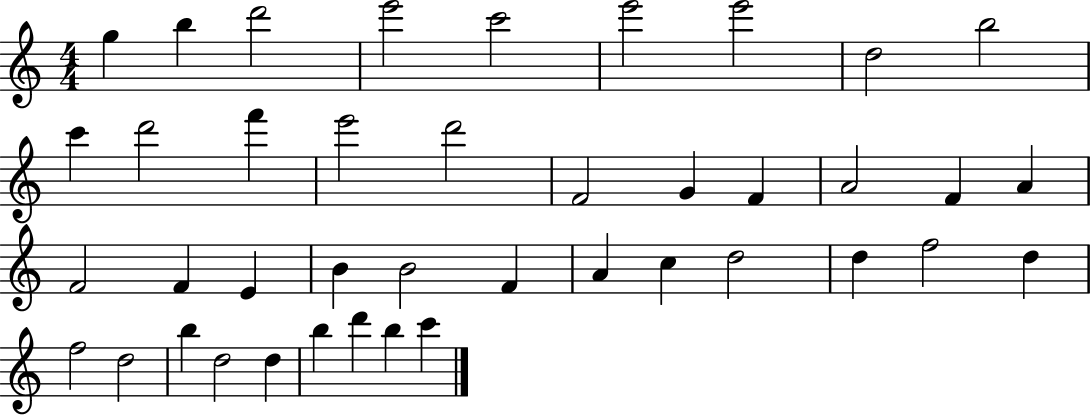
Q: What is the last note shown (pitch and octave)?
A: C6